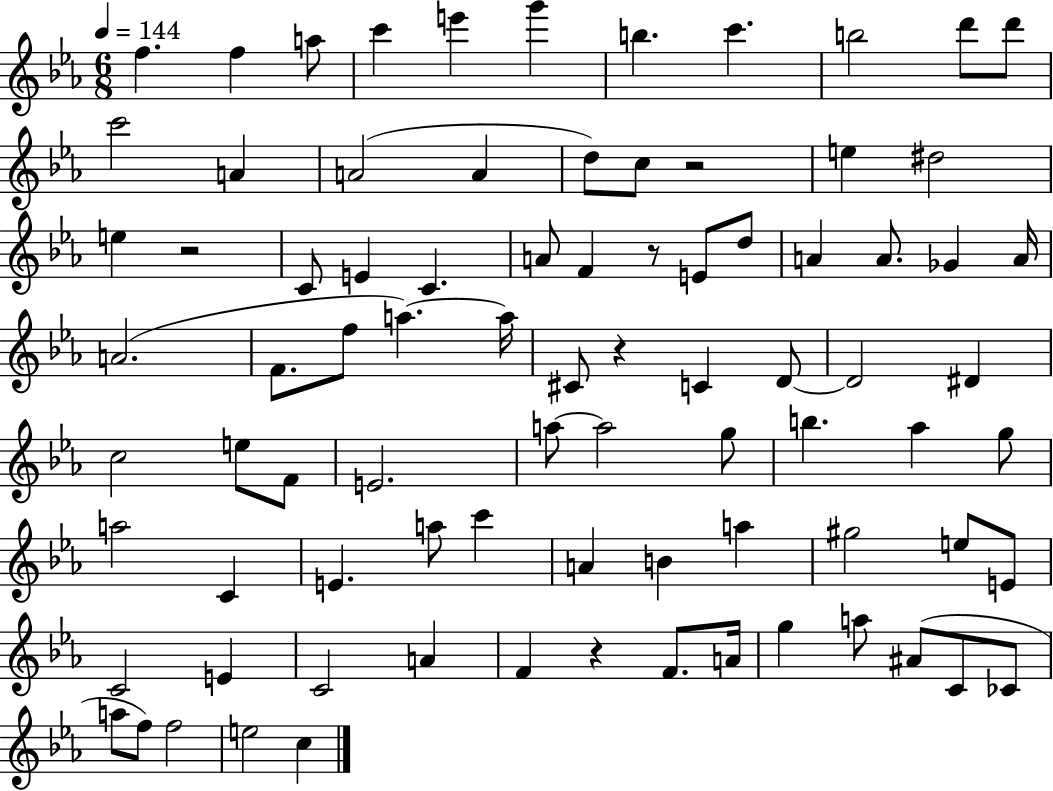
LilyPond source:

{
  \clef treble
  \numericTimeSignature
  \time 6/8
  \key ees \major
  \tempo 4 = 144
  f''4. f''4 a''8 | c'''4 e'''4 g'''4 | b''4. c'''4. | b''2 d'''8 d'''8 | \break c'''2 a'4 | a'2( a'4 | d''8) c''8 r2 | e''4 dis''2 | \break e''4 r2 | c'8 e'4 c'4. | a'8 f'4 r8 e'8 d''8 | a'4 a'8. ges'4 a'16 | \break a'2.( | f'8. f''8 a''4.~) a''16 | cis'8 r4 c'4 d'8~ | d'2 dis'4 | \break c''2 e''8 f'8 | e'2. | a''8~ a''2 g''8 | b''4. aes''4 g''8 | \break a''2 c'4 | e'4. a''8 c'''4 | a'4 b'4 a''4 | gis''2 e''8 e'8 | \break c'2 e'4 | c'2 a'4 | f'4 r4 f'8. a'16 | g''4 a''8 ais'8( c'8 ces'8 | \break a''8 f''8) f''2 | e''2 c''4 | \bar "|."
}